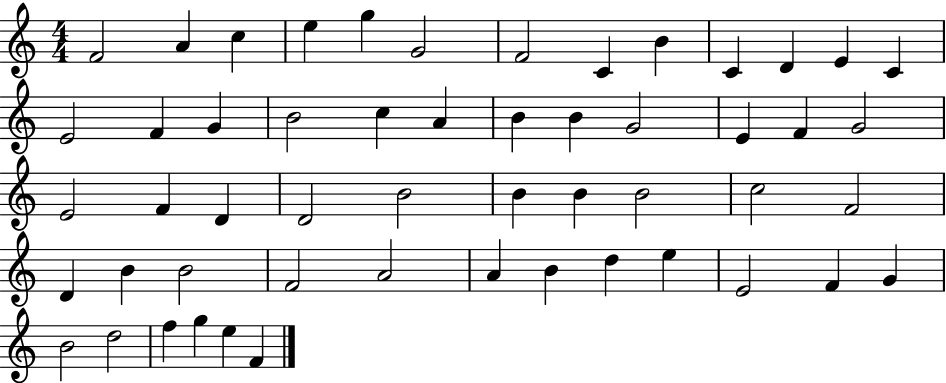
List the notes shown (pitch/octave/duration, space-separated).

F4/h A4/q C5/q E5/q G5/q G4/h F4/h C4/q B4/q C4/q D4/q E4/q C4/q E4/h F4/q G4/q B4/h C5/q A4/q B4/q B4/q G4/h E4/q F4/q G4/h E4/h F4/q D4/q D4/h B4/h B4/q B4/q B4/h C5/h F4/h D4/q B4/q B4/h F4/h A4/h A4/q B4/q D5/q E5/q E4/h F4/q G4/q B4/h D5/h F5/q G5/q E5/q F4/q